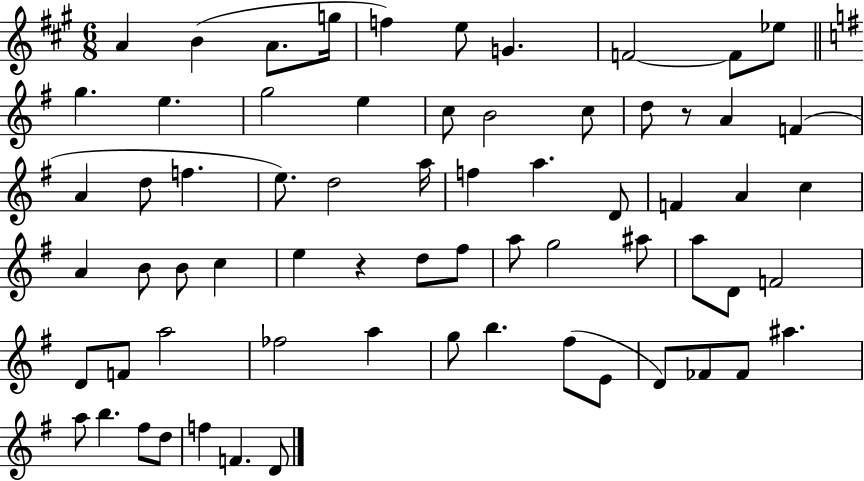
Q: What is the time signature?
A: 6/8